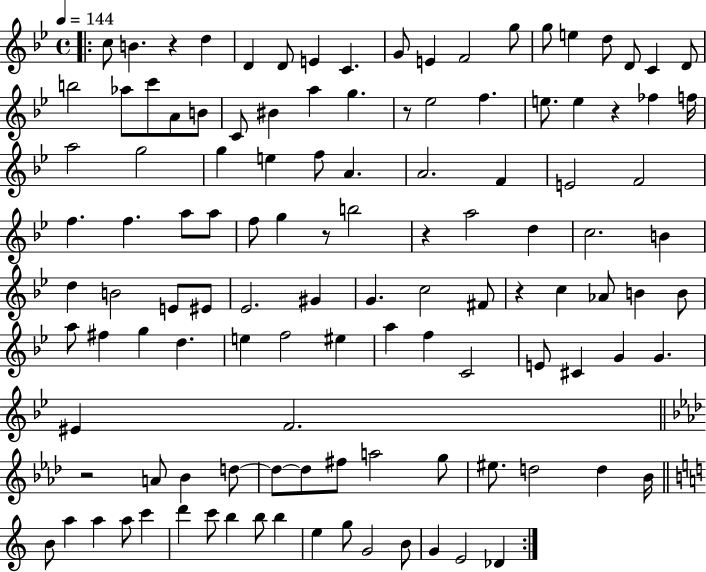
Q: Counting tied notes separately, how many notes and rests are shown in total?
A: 118